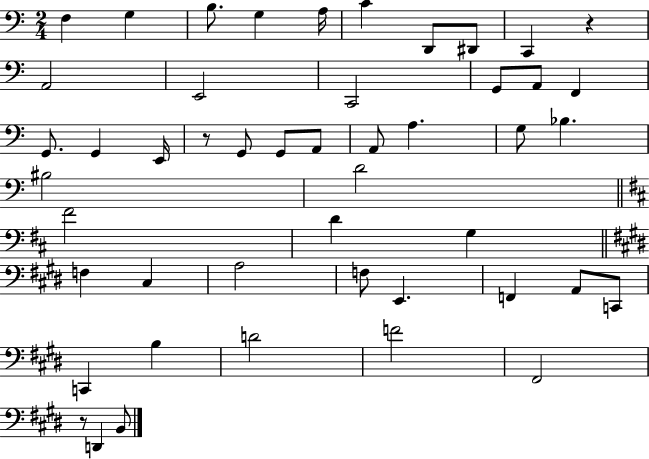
{
  \clef bass
  \numericTimeSignature
  \time 2/4
  \key c \major
  f4 g4 | b8. g4 a16 | c'4 d,8 dis,8 | c,4 r4 | \break a,2 | e,2 | c,2 | g,8 a,8 f,4 | \break g,8. g,4 e,16 | r8 g,8 g,8 a,8 | a,8 a4. | g8 bes4. | \break bis2 | d'2 | \bar "||" \break \key b \minor fis'2 | d'4 g4 | \bar "||" \break \key e \major f4 cis4 | a2 | f8 e,4. | f,4 a,8 c,8 | \break c,4 b4 | d'2 | f'2 | fis,2 | \break r8 d,4 b,8 | \bar "|."
}